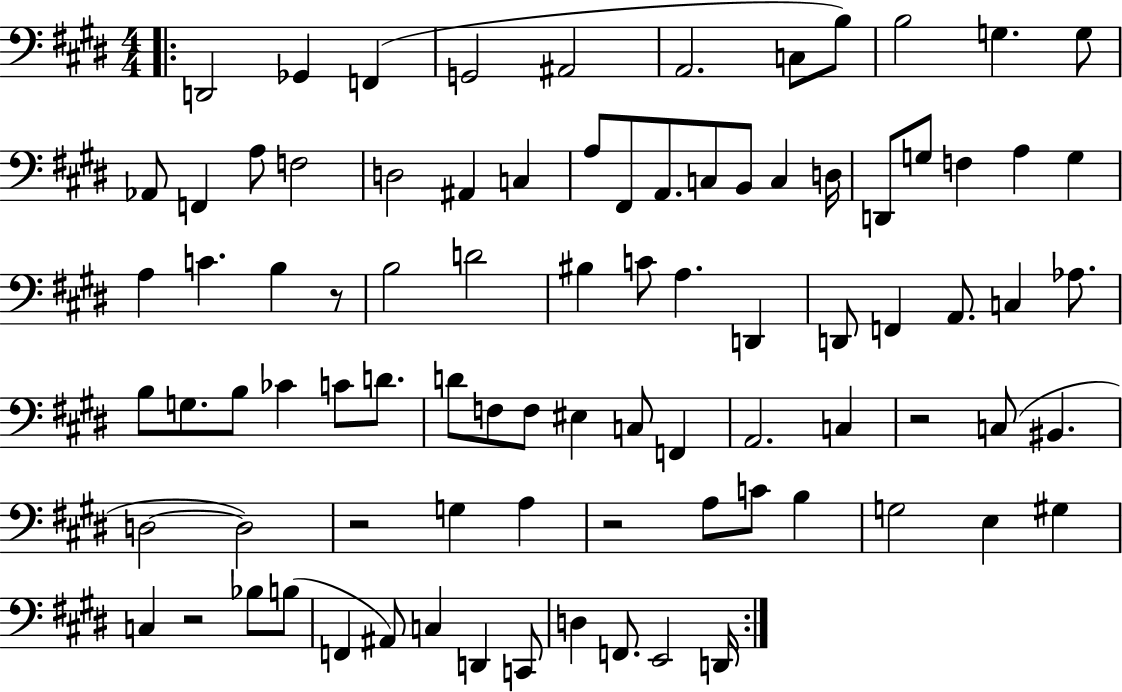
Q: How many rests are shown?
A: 5